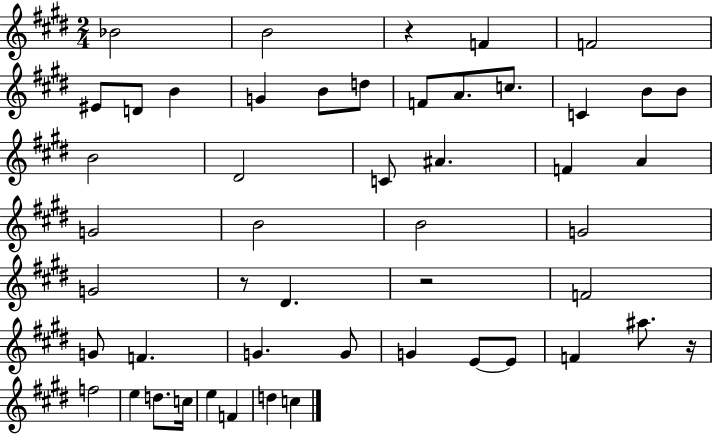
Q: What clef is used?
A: treble